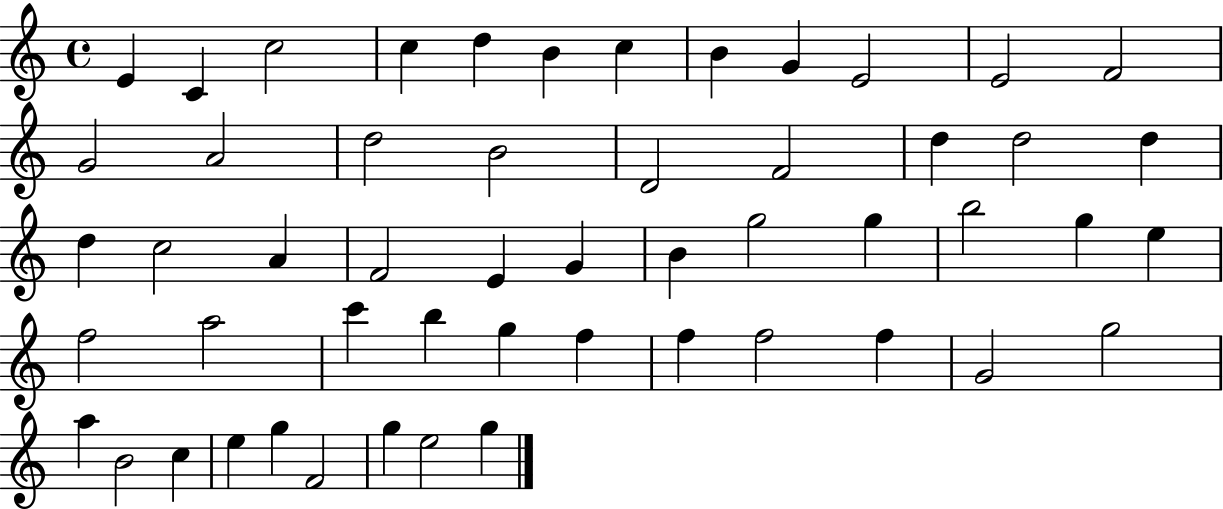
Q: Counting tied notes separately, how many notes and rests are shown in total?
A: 53